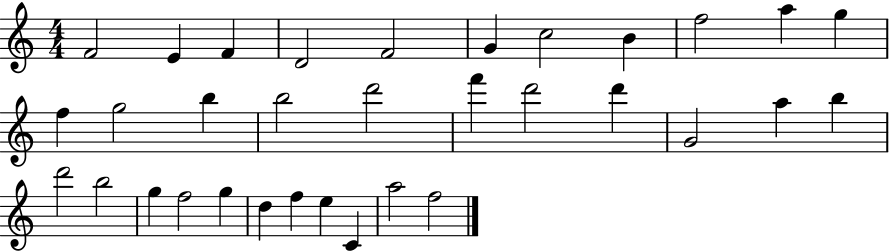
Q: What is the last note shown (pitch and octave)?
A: F5